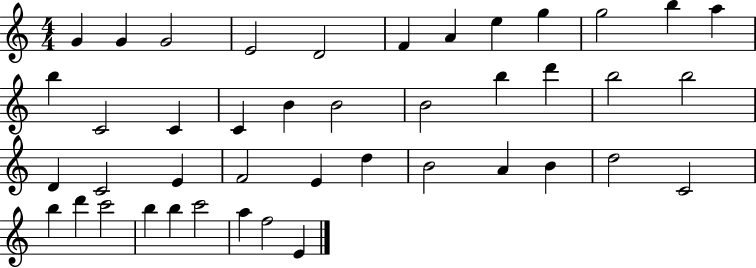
{
  \clef treble
  \numericTimeSignature
  \time 4/4
  \key c \major
  g'4 g'4 g'2 | e'2 d'2 | f'4 a'4 e''4 g''4 | g''2 b''4 a''4 | \break b''4 c'2 c'4 | c'4 b'4 b'2 | b'2 b''4 d'''4 | b''2 b''2 | \break d'4 c'2 e'4 | f'2 e'4 d''4 | b'2 a'4 b'4 | d''2 c'2 | \break b''4 d'''4 c'''2 | b''4 b''4 c'''2 | a''4 f''2 e'4 | \bar "|."
}